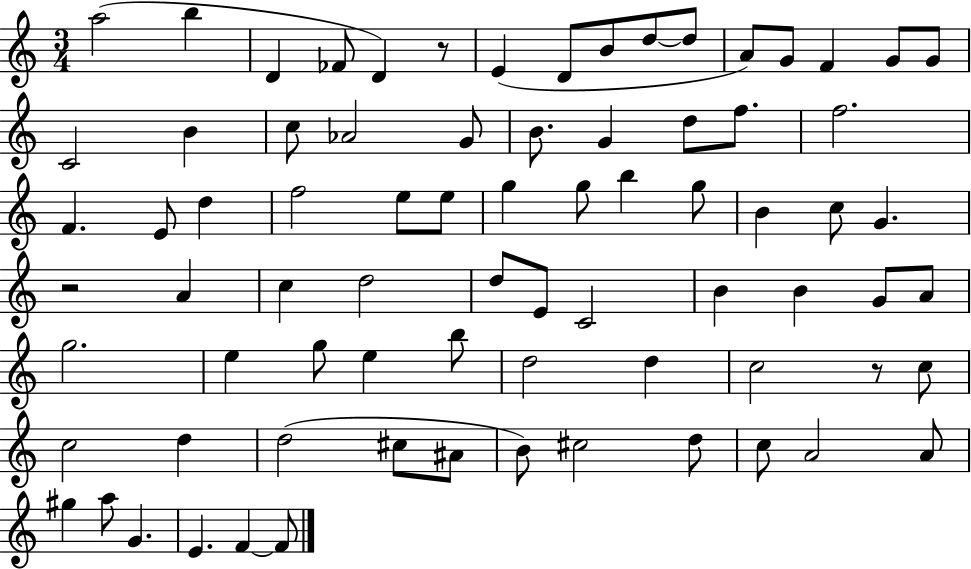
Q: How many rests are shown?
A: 3